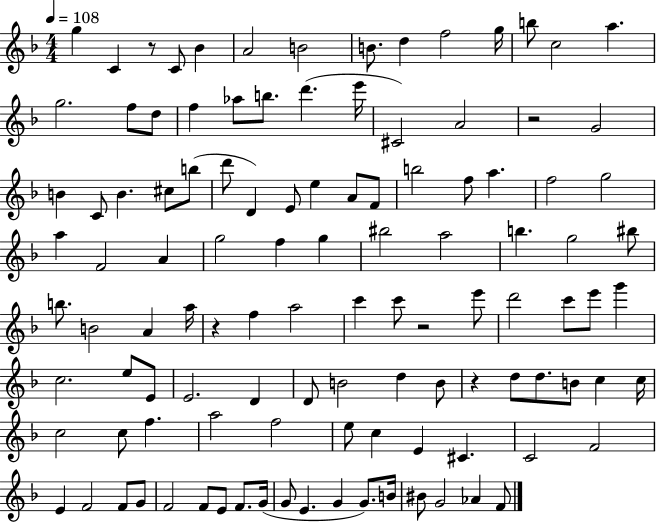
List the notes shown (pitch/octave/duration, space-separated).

G5/q C4/q R/e C4/e Bb4/q A4/h B4/h B4/e. D5/q F5/h G5/s B5/e C5/h A5/q. G5/h. F5/e D5/e F5/q Ab5/e B5/e. D6/q. E6/s C#4/h A4/h R/h G4/h B4/q C4/e B4/q. C#5/e B5/e D6/e D4/q E4/e E5/q A4/e F4/e B5/h F5/e A5/q. F5/h G5/h A5/q F4/h A4/q G5/h F5/q G5/q B#5/h A5/h B5/q. G5/h B#5/e B5/e. B4/h A4/q A5/s R/q F5/q A5/h C6/q C6/e R/h E6/e D6/h C6/e E6/e G6/q C5/h. E5/e E4/e E4/h. D4/q D4/e B4/h D5/q B4/e R/q D5/e D5/e. B4/e C5/q C5/s C5/h C5/e F5/q. A5/h F5/h E5/e C5/q E4/q C#4/q. C4/h F4/h E4/q F4/h F4/e G4/e F4/h F4/e E4/e F4/e. G4/s G4/e E4/q. G4/q G4/e. B4/s B#4/e G4/h Ab4/q F4/e